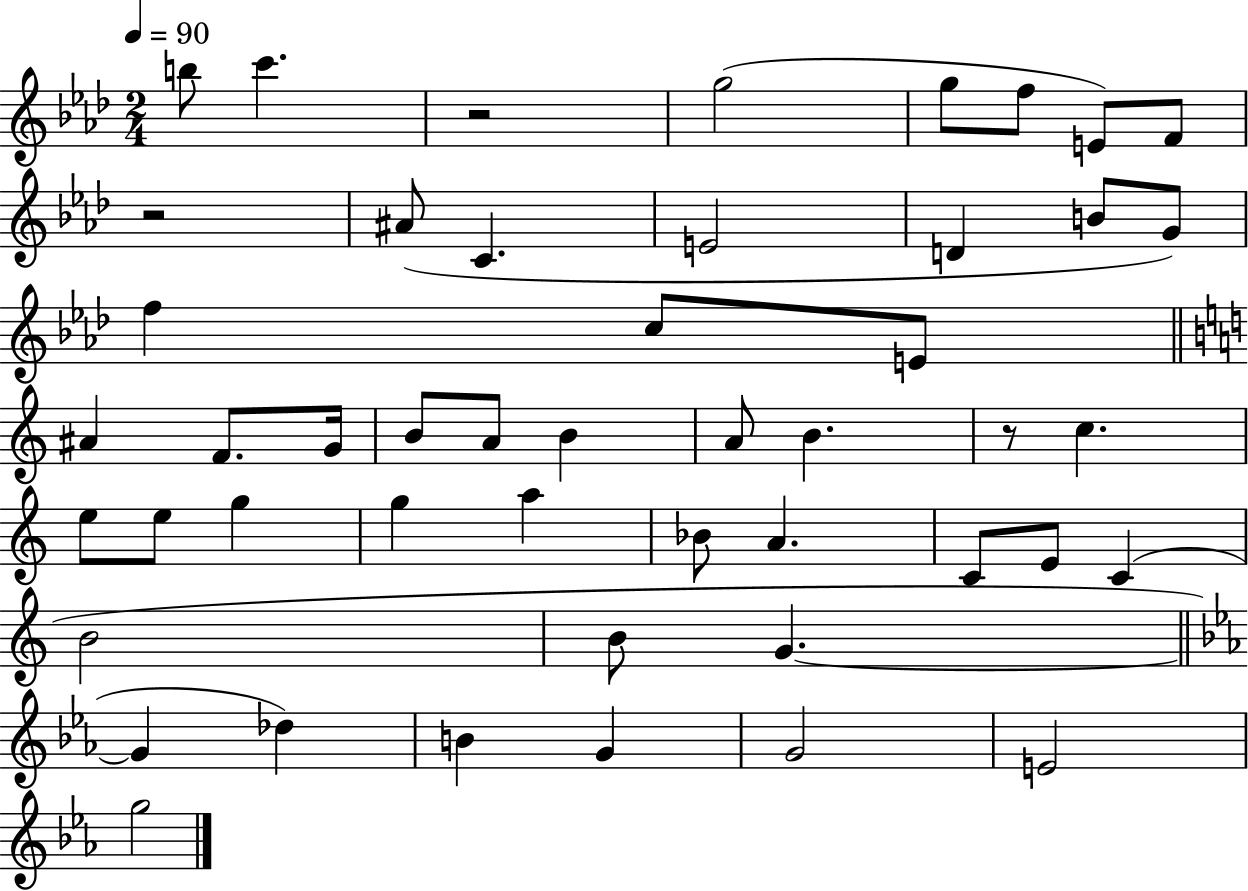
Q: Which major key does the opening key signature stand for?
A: Ab major